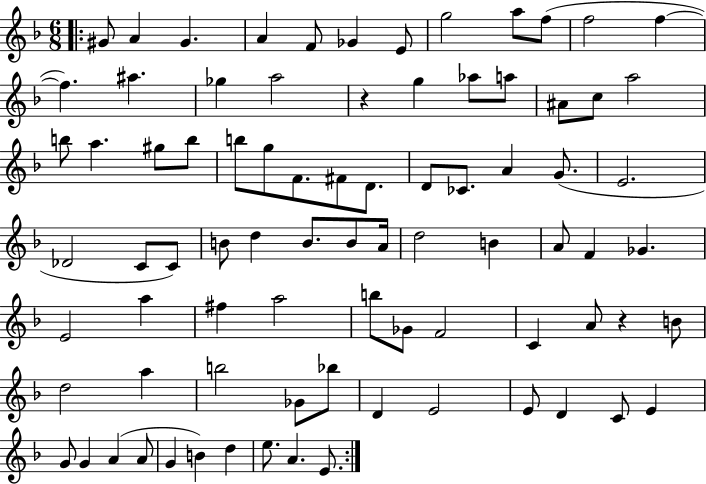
G#4/e A4/q G#4/q. A4/q F4/e Gb4/q E4/e G5/h A5/e F5/e F5/h F5/q F5/q. A#5/q. Gb5/q A5/h R/q G5/q Ab5/e A5/e A#4/e C5/e A5/h B5/e A5/q. G#5/e B5/e B5/e G5/e F4/e. F#4/e D4/e. D4/e Cb4/e. A4/q G4/e. E4/h. Db4/h C4/e C4/e B4/e D5/q B4/e. B4/e A4/s D5/h B4/q A4/e F4/q Gb4/q. E4/h A5/q F#5/q A5/h B5/e Gb4/e F4/h C4/q A4/e R/q B4/e D5/h A5/q B5/h Gb4/e Bb5/e D4/q E4/h E4/e D4/q C4/e E4/q G4/e G4/q A4/q A4/e G4/q B4/q D5/q E5/e. A4/q. E4/e.